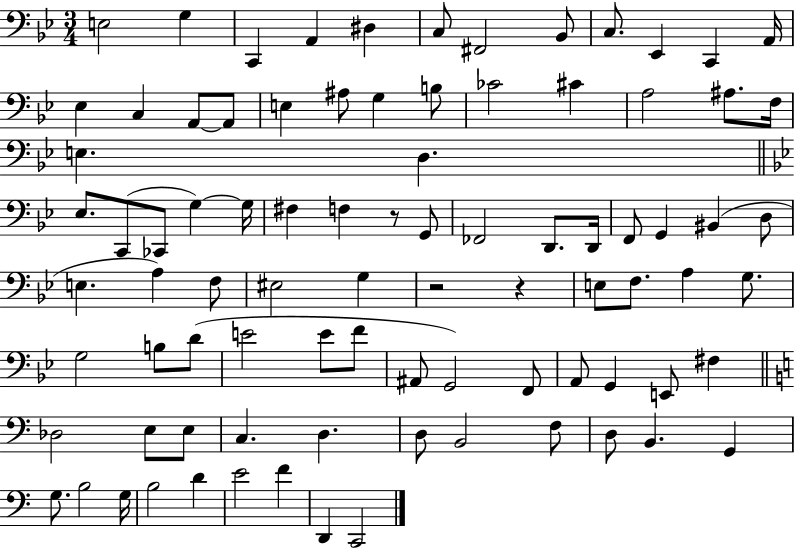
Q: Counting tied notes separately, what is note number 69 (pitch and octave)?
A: D3